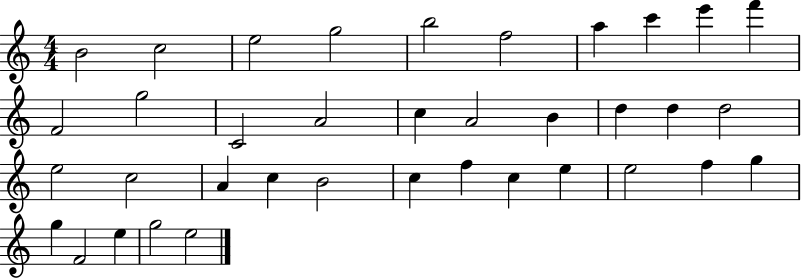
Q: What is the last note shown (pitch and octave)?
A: E5